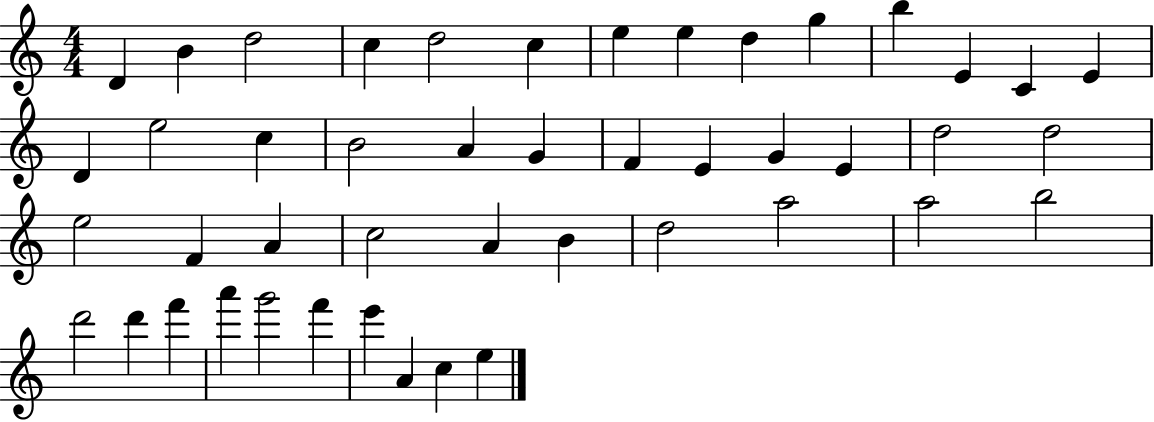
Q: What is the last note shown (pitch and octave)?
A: E5